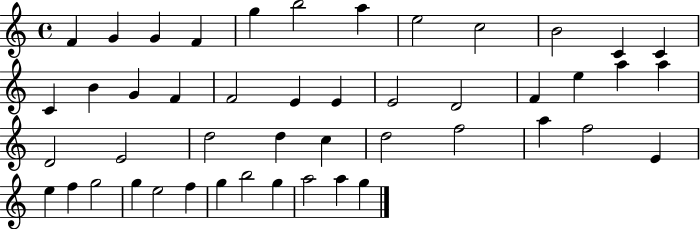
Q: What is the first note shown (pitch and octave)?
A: F4